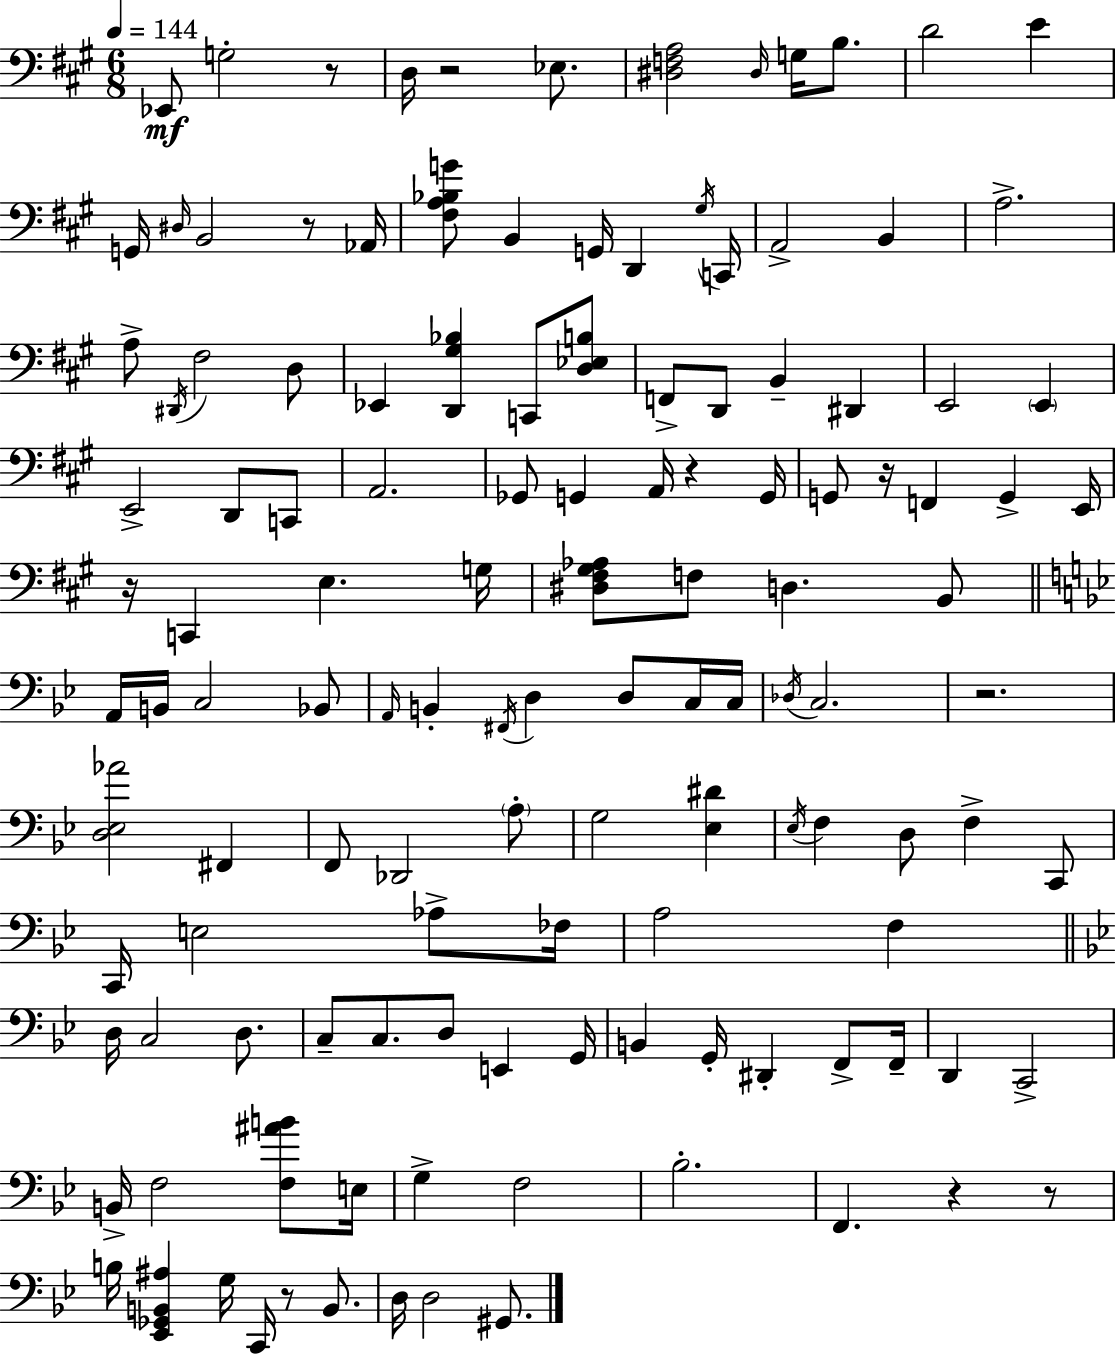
Eb2/e G3/h R/e D3/s R/h Eb3/e. [D#3,F3,A3]/h {D#3/s} G3/s B3/e. D4/h E4/q G2/s {D#3/s} B2/h R/e Ab2/s [F#3,A3,Bb3,G4]/e B2/q G2/s D2/q {G#3/s} C2/s A2/h B2/q A3/h. A3/e {D#2/s} F#3/h D3/e Eb2/q [D2,G#3,Bb3]/q C2/e [D3,Eb3,B3]/e F2/e D2/e B2/q D#2/q E2/h E2/q E2/h D2/e C2/e A2/h. Gb2/e G2/q A2/s R/q G2/s G2/e R/s F2/q G2/q E2/s R/s C2/q E3/q. G3/s [D#3,F#3,G#3,Ab3]/e F3/e D3/q. B2/e A2/s B2/s C3/h Bb2/e {A2/s} B2/q {F#2/s} D3/q D3/e C3/s C3/s {Db3/s} C3/h. R/h. [D3,Eb3,Ab4]/h F#2/q F2/e Db2/h A3/e G3/h [Eb3,D#4]/q {Eb3/s} F3/q D3/e F3/q C2/e C2/s E3/h Ab3/e Fb3/s A3/h F3/q D3/s C3/h D3/e. C3/e C3/e. D3/e E2/q G2/s B2/q G2/s D#2/q F2/e F2/s D2/q C2/h B2/s F3/h [F3,A#4,B4]/e E3/s G3/q F3/h Bb3/h. F2/q. R/q R/e B3/s [Eb2,Gb2,B2,A#3]/q G3/s C2/s R/e B2/e. D3/s D3/h G#2/e.